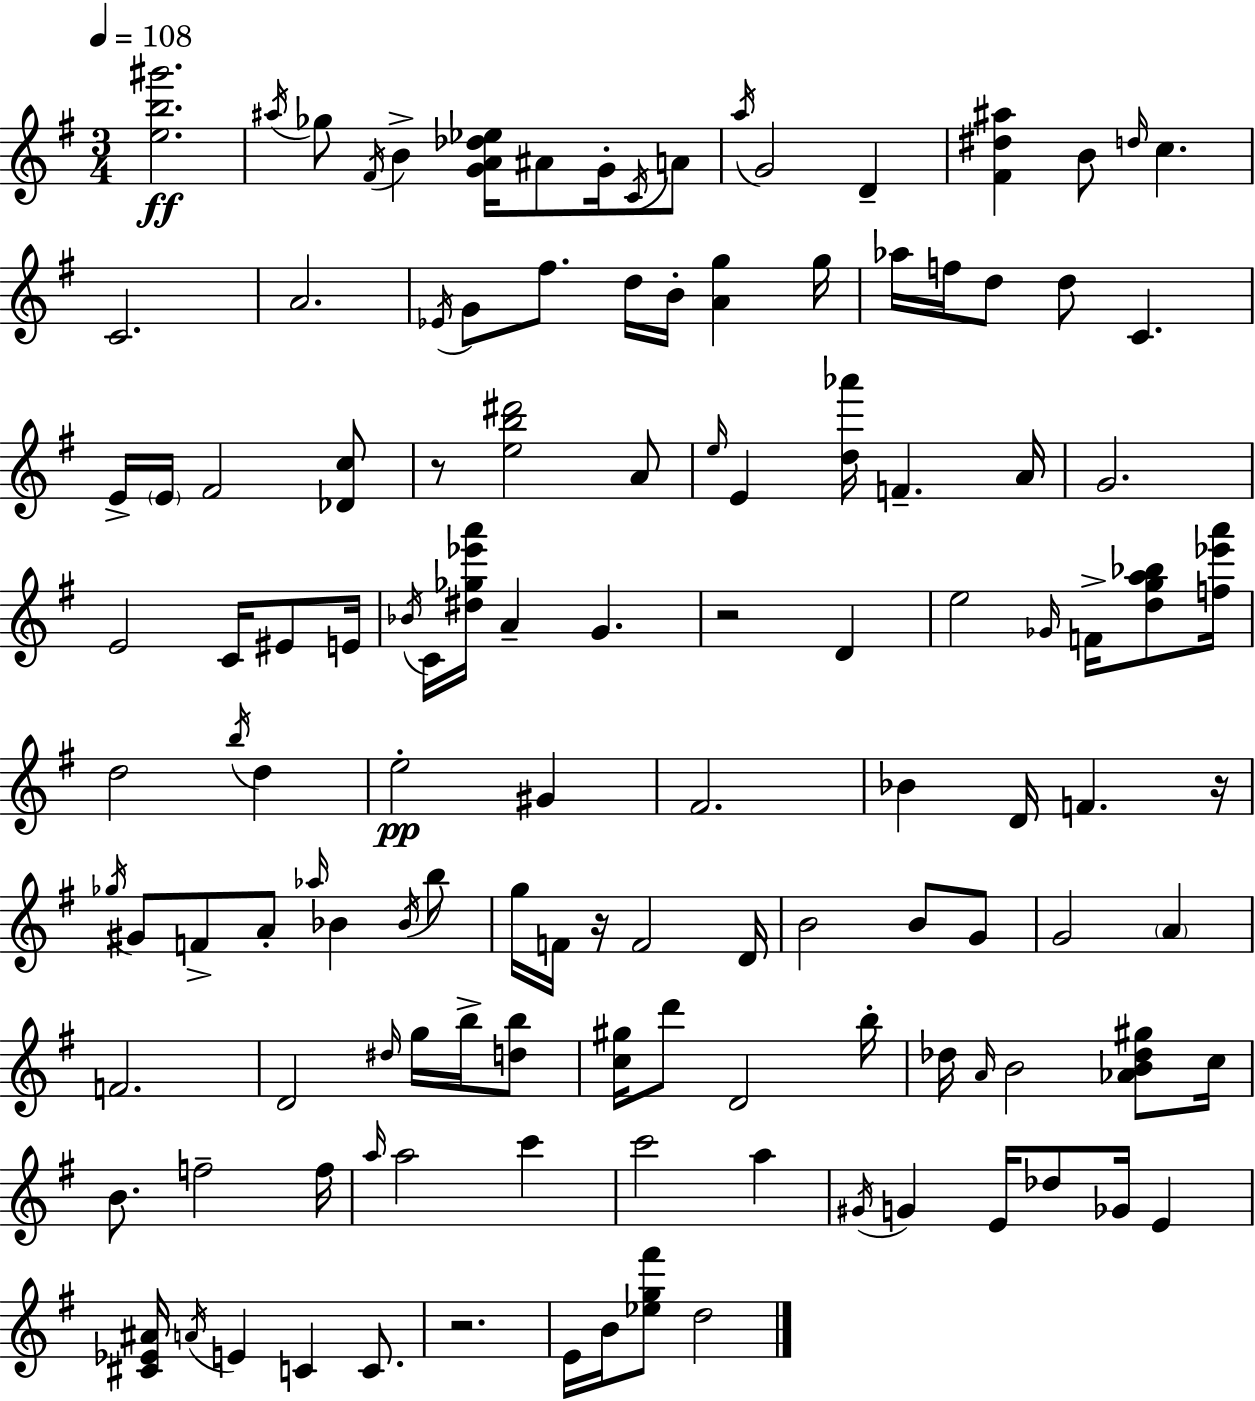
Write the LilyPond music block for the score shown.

{
  \clef treble
  \numericTimeSignature
  \time 3/4
  \key g \major
  \tempo 4 = 108
  <e'' b'' gis'''>2.\ff | \acciaccatura { ais''16 } ges''8 \acciaccatura { fis'16 } b'4-> <g' a' des'' ees''>16 ais'8 g'16-. \acciaccatura { c'16 } a'8 | \acciaccatura { a''16 } g'2 d'4-- | <fis' dis'' ais''>4 b'8 \grace { d''16 } c''4. | \break c'2. | a'2. | \acciaccatura { ees'16 } g'8 fis''8. d''16 b'16-. <a' g''>4 g''16 | aes''16 f''16 d''8 d''8 c'4. | \break e'16-> \parenthesize e'16 fis'2 <des' c''>8 | r8 <e'' b'' dis'''>2 a'8 | \grace { e''16 } e'4 <d'' aes'''>16 f'4.-- a'16 | g'2. | \break e'2 c'16 eis'8 e'16 | \acciaccatura { bes'16 } c'16 <dis'' ges'' ees''' a'''>16 a'4-- g'4. | r2 d'4 | e''2 \grace { ges'16 } f'16-> <d'' g'' a'' bes''>8 <f'' ees''' a'''>16 | \break d''2 \acciaccatura { b''16 } d''4 | e''2-.\pp gis'4 | fis'2. | bes'4 d'16 f'4. r16 | \break \acciaccatura { ges''16 } gis'8 f'8-> a'8-. \grace { aes''16 } bes'4 \acciaccatura { bes'16 } b''8 | g''16 f'16 r16 f'2 d'16 | b'2 b'8 g'8 | g'2 \parenthesize a'4 | \break f'2. | d'2 \grace { dis''16 } g''16 b''16-> <d'' b''>8 | <c'' gis''>16 d'''8 d'2 b''16-. | des''16 \grace { a'16 } b'2 <aes' b' des'' gis''>8 c''16 | \break b'8. f''2-- f''16 | \grace { a''16 } a''2 c'''4 | c'''2 a''4 | \acciaccatura { gis'16 } g'4 e'16 des''8 ges'16 e'4 | \break <cis' ees' ais'>16 \acciaccatura { a'16 } e'4 c'4 c'8. | r2. | e'16 b'16 <ees'' g'' fis'''>8 d''2 | \bar "|."
}